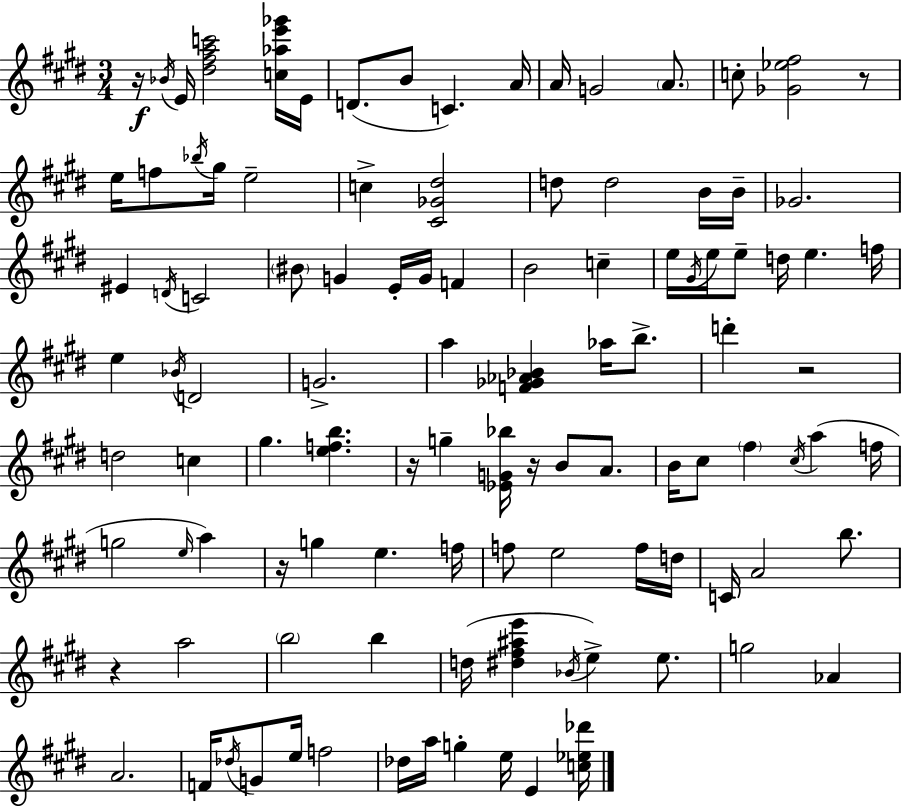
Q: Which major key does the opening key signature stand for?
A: E major